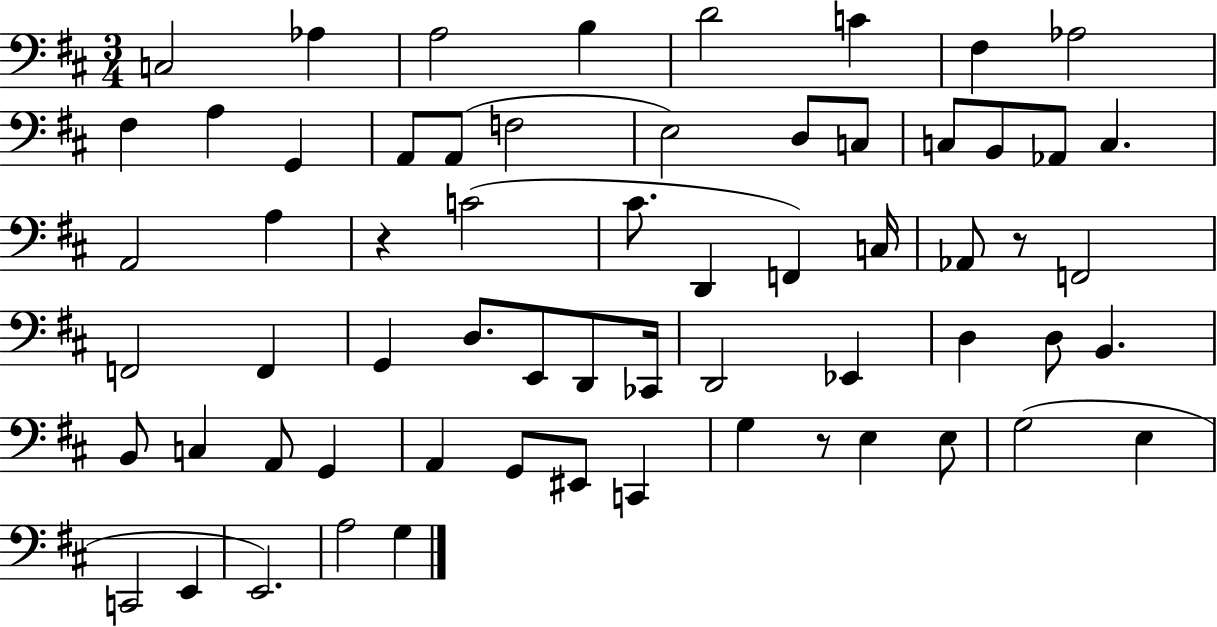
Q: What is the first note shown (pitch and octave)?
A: C3